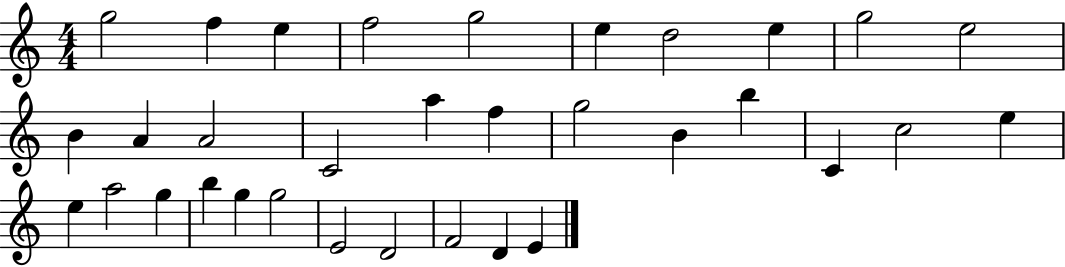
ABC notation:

X:1
T:
M:4/4
L:1/8
K:C
g4 f2 e2 | f4 g4 | e2 d4 e2 | g4 e4 |
B2 A2 A4 | C4 a2 f2 | g4 B2 b2 | C2 c4 e2 |
e2 a4 g2 | b2 g2 g4 | E4 D4 | F4 D2 E2 |]